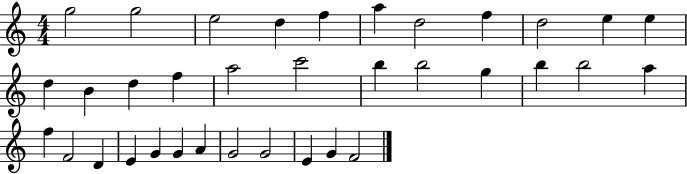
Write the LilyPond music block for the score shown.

{
  \clef treble
  \numericTimeSignature
  \time 4/4
  \key c \major
  g''2 g''2 | e''2 d''4 f''4 | a''4 d''2 f''4 | d''2 e''4 e''4 | \break d''4 b'4 d''4 f''4 | a''2 c'''2 | b''4 b''2 g''4 | b''4 b''2 a''4 | \break f''4 f'2 d'4 | e'4 g'4 g'4 a'4 | g'2 g'2 | e'4 g'4 f'2 | \break \bar "|."
}